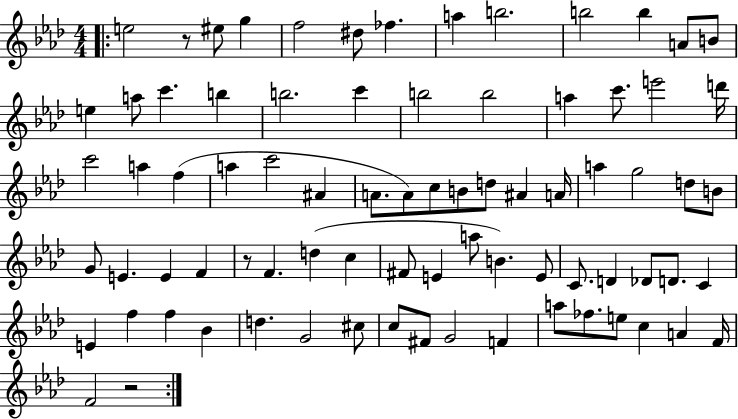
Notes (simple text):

E5/h R/e E#5/e G5/q F5/h D#5/e Fb5/q. A5/q B5/h. B5/h B5/q A4/e B4/e E5/q A5/e C6/q. B5/q B5/h. C6/q B5/h B5/h A5/q C6/e. E6/h D6/s C6/h A5/q F5/q A5/q C6/h A#4/q A4/e. A4/e C5/e B4/e D5/e A#4/q A4/s A5/q G5/h D5/e B4/e G4/e E4/q. E4/q F4/q R/e F4/q. D5/q C5/q F#4/e E4/q A5/e B4/q. E4/e C4/e. D4/q Db4/e D4/e. C4/q E4/q F5/q F5/q Bb4/q D5/q. G4/h C#5/e C5/e F#4/e G4/h F4/q A5/e Fb5/e. E5/e C5/q A4/q F4/s F4/h R/h